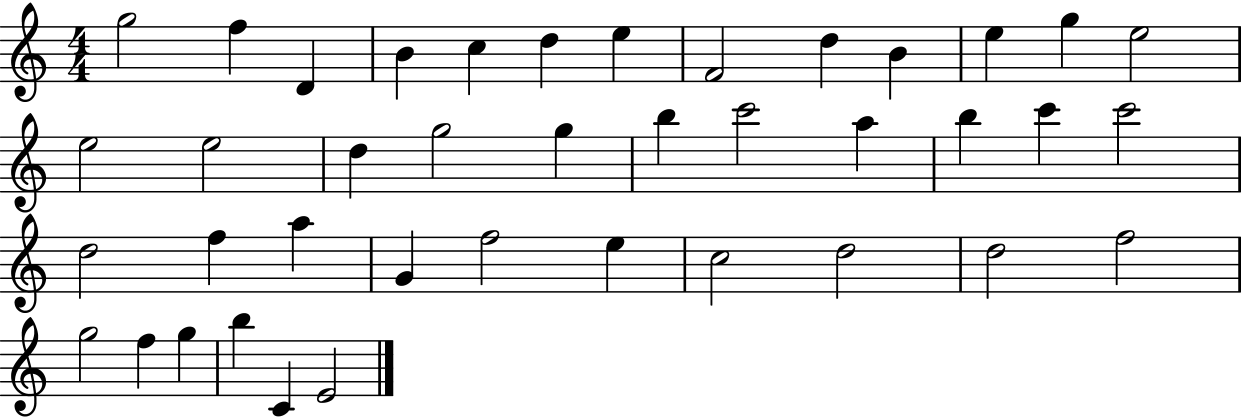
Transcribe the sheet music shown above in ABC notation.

X:1
T:
M:4/4
L:1/8
K:C
g4 f2 D2 | B2 c2 d2 e2 | F4 d2 B2 | e2 g2 e4 |
e4 e4 | d2 g4 g2 | b2 c'4 a2 | b2 c'2 c'4 |
d4 f2 a2 | G2 f4 e2 | c4 d4 | d4 f4 |
g4 f2 g2 | b2 C2 E4 |]